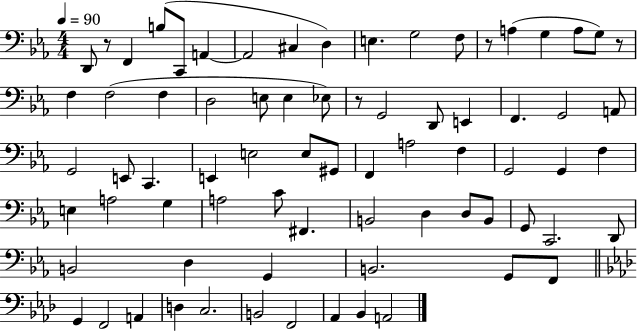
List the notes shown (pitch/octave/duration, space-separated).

D2/e R/e F2/q B3/e C2/e A2/q A2/h C#3/q D3/q E3/q. G3/h F3/e R/e A3/q G3/q A3/e G3/e R/e F3/q F3/h F3/q D3/h E3/e E3/q Eb3/e R/e G2/h D2/e E2/q F2/q. G2/h A2/e G2/h E2/e C2/q. E2/q E3/h E3/e G#2/e F2/q A3/h F3/q G2/h G2/q F3/q E3/q A3/h G3/q A3/h C4/e F#2/q. B2/h D3/q D3/e B2/e G2/e C2/h. D2/e B2/h D3/q G2/q B2/h. G2/e F2/e G2/q F2/h A2/q D3/q C3/h. B2/h F2/h Ab2/q Bb2/q A2/h